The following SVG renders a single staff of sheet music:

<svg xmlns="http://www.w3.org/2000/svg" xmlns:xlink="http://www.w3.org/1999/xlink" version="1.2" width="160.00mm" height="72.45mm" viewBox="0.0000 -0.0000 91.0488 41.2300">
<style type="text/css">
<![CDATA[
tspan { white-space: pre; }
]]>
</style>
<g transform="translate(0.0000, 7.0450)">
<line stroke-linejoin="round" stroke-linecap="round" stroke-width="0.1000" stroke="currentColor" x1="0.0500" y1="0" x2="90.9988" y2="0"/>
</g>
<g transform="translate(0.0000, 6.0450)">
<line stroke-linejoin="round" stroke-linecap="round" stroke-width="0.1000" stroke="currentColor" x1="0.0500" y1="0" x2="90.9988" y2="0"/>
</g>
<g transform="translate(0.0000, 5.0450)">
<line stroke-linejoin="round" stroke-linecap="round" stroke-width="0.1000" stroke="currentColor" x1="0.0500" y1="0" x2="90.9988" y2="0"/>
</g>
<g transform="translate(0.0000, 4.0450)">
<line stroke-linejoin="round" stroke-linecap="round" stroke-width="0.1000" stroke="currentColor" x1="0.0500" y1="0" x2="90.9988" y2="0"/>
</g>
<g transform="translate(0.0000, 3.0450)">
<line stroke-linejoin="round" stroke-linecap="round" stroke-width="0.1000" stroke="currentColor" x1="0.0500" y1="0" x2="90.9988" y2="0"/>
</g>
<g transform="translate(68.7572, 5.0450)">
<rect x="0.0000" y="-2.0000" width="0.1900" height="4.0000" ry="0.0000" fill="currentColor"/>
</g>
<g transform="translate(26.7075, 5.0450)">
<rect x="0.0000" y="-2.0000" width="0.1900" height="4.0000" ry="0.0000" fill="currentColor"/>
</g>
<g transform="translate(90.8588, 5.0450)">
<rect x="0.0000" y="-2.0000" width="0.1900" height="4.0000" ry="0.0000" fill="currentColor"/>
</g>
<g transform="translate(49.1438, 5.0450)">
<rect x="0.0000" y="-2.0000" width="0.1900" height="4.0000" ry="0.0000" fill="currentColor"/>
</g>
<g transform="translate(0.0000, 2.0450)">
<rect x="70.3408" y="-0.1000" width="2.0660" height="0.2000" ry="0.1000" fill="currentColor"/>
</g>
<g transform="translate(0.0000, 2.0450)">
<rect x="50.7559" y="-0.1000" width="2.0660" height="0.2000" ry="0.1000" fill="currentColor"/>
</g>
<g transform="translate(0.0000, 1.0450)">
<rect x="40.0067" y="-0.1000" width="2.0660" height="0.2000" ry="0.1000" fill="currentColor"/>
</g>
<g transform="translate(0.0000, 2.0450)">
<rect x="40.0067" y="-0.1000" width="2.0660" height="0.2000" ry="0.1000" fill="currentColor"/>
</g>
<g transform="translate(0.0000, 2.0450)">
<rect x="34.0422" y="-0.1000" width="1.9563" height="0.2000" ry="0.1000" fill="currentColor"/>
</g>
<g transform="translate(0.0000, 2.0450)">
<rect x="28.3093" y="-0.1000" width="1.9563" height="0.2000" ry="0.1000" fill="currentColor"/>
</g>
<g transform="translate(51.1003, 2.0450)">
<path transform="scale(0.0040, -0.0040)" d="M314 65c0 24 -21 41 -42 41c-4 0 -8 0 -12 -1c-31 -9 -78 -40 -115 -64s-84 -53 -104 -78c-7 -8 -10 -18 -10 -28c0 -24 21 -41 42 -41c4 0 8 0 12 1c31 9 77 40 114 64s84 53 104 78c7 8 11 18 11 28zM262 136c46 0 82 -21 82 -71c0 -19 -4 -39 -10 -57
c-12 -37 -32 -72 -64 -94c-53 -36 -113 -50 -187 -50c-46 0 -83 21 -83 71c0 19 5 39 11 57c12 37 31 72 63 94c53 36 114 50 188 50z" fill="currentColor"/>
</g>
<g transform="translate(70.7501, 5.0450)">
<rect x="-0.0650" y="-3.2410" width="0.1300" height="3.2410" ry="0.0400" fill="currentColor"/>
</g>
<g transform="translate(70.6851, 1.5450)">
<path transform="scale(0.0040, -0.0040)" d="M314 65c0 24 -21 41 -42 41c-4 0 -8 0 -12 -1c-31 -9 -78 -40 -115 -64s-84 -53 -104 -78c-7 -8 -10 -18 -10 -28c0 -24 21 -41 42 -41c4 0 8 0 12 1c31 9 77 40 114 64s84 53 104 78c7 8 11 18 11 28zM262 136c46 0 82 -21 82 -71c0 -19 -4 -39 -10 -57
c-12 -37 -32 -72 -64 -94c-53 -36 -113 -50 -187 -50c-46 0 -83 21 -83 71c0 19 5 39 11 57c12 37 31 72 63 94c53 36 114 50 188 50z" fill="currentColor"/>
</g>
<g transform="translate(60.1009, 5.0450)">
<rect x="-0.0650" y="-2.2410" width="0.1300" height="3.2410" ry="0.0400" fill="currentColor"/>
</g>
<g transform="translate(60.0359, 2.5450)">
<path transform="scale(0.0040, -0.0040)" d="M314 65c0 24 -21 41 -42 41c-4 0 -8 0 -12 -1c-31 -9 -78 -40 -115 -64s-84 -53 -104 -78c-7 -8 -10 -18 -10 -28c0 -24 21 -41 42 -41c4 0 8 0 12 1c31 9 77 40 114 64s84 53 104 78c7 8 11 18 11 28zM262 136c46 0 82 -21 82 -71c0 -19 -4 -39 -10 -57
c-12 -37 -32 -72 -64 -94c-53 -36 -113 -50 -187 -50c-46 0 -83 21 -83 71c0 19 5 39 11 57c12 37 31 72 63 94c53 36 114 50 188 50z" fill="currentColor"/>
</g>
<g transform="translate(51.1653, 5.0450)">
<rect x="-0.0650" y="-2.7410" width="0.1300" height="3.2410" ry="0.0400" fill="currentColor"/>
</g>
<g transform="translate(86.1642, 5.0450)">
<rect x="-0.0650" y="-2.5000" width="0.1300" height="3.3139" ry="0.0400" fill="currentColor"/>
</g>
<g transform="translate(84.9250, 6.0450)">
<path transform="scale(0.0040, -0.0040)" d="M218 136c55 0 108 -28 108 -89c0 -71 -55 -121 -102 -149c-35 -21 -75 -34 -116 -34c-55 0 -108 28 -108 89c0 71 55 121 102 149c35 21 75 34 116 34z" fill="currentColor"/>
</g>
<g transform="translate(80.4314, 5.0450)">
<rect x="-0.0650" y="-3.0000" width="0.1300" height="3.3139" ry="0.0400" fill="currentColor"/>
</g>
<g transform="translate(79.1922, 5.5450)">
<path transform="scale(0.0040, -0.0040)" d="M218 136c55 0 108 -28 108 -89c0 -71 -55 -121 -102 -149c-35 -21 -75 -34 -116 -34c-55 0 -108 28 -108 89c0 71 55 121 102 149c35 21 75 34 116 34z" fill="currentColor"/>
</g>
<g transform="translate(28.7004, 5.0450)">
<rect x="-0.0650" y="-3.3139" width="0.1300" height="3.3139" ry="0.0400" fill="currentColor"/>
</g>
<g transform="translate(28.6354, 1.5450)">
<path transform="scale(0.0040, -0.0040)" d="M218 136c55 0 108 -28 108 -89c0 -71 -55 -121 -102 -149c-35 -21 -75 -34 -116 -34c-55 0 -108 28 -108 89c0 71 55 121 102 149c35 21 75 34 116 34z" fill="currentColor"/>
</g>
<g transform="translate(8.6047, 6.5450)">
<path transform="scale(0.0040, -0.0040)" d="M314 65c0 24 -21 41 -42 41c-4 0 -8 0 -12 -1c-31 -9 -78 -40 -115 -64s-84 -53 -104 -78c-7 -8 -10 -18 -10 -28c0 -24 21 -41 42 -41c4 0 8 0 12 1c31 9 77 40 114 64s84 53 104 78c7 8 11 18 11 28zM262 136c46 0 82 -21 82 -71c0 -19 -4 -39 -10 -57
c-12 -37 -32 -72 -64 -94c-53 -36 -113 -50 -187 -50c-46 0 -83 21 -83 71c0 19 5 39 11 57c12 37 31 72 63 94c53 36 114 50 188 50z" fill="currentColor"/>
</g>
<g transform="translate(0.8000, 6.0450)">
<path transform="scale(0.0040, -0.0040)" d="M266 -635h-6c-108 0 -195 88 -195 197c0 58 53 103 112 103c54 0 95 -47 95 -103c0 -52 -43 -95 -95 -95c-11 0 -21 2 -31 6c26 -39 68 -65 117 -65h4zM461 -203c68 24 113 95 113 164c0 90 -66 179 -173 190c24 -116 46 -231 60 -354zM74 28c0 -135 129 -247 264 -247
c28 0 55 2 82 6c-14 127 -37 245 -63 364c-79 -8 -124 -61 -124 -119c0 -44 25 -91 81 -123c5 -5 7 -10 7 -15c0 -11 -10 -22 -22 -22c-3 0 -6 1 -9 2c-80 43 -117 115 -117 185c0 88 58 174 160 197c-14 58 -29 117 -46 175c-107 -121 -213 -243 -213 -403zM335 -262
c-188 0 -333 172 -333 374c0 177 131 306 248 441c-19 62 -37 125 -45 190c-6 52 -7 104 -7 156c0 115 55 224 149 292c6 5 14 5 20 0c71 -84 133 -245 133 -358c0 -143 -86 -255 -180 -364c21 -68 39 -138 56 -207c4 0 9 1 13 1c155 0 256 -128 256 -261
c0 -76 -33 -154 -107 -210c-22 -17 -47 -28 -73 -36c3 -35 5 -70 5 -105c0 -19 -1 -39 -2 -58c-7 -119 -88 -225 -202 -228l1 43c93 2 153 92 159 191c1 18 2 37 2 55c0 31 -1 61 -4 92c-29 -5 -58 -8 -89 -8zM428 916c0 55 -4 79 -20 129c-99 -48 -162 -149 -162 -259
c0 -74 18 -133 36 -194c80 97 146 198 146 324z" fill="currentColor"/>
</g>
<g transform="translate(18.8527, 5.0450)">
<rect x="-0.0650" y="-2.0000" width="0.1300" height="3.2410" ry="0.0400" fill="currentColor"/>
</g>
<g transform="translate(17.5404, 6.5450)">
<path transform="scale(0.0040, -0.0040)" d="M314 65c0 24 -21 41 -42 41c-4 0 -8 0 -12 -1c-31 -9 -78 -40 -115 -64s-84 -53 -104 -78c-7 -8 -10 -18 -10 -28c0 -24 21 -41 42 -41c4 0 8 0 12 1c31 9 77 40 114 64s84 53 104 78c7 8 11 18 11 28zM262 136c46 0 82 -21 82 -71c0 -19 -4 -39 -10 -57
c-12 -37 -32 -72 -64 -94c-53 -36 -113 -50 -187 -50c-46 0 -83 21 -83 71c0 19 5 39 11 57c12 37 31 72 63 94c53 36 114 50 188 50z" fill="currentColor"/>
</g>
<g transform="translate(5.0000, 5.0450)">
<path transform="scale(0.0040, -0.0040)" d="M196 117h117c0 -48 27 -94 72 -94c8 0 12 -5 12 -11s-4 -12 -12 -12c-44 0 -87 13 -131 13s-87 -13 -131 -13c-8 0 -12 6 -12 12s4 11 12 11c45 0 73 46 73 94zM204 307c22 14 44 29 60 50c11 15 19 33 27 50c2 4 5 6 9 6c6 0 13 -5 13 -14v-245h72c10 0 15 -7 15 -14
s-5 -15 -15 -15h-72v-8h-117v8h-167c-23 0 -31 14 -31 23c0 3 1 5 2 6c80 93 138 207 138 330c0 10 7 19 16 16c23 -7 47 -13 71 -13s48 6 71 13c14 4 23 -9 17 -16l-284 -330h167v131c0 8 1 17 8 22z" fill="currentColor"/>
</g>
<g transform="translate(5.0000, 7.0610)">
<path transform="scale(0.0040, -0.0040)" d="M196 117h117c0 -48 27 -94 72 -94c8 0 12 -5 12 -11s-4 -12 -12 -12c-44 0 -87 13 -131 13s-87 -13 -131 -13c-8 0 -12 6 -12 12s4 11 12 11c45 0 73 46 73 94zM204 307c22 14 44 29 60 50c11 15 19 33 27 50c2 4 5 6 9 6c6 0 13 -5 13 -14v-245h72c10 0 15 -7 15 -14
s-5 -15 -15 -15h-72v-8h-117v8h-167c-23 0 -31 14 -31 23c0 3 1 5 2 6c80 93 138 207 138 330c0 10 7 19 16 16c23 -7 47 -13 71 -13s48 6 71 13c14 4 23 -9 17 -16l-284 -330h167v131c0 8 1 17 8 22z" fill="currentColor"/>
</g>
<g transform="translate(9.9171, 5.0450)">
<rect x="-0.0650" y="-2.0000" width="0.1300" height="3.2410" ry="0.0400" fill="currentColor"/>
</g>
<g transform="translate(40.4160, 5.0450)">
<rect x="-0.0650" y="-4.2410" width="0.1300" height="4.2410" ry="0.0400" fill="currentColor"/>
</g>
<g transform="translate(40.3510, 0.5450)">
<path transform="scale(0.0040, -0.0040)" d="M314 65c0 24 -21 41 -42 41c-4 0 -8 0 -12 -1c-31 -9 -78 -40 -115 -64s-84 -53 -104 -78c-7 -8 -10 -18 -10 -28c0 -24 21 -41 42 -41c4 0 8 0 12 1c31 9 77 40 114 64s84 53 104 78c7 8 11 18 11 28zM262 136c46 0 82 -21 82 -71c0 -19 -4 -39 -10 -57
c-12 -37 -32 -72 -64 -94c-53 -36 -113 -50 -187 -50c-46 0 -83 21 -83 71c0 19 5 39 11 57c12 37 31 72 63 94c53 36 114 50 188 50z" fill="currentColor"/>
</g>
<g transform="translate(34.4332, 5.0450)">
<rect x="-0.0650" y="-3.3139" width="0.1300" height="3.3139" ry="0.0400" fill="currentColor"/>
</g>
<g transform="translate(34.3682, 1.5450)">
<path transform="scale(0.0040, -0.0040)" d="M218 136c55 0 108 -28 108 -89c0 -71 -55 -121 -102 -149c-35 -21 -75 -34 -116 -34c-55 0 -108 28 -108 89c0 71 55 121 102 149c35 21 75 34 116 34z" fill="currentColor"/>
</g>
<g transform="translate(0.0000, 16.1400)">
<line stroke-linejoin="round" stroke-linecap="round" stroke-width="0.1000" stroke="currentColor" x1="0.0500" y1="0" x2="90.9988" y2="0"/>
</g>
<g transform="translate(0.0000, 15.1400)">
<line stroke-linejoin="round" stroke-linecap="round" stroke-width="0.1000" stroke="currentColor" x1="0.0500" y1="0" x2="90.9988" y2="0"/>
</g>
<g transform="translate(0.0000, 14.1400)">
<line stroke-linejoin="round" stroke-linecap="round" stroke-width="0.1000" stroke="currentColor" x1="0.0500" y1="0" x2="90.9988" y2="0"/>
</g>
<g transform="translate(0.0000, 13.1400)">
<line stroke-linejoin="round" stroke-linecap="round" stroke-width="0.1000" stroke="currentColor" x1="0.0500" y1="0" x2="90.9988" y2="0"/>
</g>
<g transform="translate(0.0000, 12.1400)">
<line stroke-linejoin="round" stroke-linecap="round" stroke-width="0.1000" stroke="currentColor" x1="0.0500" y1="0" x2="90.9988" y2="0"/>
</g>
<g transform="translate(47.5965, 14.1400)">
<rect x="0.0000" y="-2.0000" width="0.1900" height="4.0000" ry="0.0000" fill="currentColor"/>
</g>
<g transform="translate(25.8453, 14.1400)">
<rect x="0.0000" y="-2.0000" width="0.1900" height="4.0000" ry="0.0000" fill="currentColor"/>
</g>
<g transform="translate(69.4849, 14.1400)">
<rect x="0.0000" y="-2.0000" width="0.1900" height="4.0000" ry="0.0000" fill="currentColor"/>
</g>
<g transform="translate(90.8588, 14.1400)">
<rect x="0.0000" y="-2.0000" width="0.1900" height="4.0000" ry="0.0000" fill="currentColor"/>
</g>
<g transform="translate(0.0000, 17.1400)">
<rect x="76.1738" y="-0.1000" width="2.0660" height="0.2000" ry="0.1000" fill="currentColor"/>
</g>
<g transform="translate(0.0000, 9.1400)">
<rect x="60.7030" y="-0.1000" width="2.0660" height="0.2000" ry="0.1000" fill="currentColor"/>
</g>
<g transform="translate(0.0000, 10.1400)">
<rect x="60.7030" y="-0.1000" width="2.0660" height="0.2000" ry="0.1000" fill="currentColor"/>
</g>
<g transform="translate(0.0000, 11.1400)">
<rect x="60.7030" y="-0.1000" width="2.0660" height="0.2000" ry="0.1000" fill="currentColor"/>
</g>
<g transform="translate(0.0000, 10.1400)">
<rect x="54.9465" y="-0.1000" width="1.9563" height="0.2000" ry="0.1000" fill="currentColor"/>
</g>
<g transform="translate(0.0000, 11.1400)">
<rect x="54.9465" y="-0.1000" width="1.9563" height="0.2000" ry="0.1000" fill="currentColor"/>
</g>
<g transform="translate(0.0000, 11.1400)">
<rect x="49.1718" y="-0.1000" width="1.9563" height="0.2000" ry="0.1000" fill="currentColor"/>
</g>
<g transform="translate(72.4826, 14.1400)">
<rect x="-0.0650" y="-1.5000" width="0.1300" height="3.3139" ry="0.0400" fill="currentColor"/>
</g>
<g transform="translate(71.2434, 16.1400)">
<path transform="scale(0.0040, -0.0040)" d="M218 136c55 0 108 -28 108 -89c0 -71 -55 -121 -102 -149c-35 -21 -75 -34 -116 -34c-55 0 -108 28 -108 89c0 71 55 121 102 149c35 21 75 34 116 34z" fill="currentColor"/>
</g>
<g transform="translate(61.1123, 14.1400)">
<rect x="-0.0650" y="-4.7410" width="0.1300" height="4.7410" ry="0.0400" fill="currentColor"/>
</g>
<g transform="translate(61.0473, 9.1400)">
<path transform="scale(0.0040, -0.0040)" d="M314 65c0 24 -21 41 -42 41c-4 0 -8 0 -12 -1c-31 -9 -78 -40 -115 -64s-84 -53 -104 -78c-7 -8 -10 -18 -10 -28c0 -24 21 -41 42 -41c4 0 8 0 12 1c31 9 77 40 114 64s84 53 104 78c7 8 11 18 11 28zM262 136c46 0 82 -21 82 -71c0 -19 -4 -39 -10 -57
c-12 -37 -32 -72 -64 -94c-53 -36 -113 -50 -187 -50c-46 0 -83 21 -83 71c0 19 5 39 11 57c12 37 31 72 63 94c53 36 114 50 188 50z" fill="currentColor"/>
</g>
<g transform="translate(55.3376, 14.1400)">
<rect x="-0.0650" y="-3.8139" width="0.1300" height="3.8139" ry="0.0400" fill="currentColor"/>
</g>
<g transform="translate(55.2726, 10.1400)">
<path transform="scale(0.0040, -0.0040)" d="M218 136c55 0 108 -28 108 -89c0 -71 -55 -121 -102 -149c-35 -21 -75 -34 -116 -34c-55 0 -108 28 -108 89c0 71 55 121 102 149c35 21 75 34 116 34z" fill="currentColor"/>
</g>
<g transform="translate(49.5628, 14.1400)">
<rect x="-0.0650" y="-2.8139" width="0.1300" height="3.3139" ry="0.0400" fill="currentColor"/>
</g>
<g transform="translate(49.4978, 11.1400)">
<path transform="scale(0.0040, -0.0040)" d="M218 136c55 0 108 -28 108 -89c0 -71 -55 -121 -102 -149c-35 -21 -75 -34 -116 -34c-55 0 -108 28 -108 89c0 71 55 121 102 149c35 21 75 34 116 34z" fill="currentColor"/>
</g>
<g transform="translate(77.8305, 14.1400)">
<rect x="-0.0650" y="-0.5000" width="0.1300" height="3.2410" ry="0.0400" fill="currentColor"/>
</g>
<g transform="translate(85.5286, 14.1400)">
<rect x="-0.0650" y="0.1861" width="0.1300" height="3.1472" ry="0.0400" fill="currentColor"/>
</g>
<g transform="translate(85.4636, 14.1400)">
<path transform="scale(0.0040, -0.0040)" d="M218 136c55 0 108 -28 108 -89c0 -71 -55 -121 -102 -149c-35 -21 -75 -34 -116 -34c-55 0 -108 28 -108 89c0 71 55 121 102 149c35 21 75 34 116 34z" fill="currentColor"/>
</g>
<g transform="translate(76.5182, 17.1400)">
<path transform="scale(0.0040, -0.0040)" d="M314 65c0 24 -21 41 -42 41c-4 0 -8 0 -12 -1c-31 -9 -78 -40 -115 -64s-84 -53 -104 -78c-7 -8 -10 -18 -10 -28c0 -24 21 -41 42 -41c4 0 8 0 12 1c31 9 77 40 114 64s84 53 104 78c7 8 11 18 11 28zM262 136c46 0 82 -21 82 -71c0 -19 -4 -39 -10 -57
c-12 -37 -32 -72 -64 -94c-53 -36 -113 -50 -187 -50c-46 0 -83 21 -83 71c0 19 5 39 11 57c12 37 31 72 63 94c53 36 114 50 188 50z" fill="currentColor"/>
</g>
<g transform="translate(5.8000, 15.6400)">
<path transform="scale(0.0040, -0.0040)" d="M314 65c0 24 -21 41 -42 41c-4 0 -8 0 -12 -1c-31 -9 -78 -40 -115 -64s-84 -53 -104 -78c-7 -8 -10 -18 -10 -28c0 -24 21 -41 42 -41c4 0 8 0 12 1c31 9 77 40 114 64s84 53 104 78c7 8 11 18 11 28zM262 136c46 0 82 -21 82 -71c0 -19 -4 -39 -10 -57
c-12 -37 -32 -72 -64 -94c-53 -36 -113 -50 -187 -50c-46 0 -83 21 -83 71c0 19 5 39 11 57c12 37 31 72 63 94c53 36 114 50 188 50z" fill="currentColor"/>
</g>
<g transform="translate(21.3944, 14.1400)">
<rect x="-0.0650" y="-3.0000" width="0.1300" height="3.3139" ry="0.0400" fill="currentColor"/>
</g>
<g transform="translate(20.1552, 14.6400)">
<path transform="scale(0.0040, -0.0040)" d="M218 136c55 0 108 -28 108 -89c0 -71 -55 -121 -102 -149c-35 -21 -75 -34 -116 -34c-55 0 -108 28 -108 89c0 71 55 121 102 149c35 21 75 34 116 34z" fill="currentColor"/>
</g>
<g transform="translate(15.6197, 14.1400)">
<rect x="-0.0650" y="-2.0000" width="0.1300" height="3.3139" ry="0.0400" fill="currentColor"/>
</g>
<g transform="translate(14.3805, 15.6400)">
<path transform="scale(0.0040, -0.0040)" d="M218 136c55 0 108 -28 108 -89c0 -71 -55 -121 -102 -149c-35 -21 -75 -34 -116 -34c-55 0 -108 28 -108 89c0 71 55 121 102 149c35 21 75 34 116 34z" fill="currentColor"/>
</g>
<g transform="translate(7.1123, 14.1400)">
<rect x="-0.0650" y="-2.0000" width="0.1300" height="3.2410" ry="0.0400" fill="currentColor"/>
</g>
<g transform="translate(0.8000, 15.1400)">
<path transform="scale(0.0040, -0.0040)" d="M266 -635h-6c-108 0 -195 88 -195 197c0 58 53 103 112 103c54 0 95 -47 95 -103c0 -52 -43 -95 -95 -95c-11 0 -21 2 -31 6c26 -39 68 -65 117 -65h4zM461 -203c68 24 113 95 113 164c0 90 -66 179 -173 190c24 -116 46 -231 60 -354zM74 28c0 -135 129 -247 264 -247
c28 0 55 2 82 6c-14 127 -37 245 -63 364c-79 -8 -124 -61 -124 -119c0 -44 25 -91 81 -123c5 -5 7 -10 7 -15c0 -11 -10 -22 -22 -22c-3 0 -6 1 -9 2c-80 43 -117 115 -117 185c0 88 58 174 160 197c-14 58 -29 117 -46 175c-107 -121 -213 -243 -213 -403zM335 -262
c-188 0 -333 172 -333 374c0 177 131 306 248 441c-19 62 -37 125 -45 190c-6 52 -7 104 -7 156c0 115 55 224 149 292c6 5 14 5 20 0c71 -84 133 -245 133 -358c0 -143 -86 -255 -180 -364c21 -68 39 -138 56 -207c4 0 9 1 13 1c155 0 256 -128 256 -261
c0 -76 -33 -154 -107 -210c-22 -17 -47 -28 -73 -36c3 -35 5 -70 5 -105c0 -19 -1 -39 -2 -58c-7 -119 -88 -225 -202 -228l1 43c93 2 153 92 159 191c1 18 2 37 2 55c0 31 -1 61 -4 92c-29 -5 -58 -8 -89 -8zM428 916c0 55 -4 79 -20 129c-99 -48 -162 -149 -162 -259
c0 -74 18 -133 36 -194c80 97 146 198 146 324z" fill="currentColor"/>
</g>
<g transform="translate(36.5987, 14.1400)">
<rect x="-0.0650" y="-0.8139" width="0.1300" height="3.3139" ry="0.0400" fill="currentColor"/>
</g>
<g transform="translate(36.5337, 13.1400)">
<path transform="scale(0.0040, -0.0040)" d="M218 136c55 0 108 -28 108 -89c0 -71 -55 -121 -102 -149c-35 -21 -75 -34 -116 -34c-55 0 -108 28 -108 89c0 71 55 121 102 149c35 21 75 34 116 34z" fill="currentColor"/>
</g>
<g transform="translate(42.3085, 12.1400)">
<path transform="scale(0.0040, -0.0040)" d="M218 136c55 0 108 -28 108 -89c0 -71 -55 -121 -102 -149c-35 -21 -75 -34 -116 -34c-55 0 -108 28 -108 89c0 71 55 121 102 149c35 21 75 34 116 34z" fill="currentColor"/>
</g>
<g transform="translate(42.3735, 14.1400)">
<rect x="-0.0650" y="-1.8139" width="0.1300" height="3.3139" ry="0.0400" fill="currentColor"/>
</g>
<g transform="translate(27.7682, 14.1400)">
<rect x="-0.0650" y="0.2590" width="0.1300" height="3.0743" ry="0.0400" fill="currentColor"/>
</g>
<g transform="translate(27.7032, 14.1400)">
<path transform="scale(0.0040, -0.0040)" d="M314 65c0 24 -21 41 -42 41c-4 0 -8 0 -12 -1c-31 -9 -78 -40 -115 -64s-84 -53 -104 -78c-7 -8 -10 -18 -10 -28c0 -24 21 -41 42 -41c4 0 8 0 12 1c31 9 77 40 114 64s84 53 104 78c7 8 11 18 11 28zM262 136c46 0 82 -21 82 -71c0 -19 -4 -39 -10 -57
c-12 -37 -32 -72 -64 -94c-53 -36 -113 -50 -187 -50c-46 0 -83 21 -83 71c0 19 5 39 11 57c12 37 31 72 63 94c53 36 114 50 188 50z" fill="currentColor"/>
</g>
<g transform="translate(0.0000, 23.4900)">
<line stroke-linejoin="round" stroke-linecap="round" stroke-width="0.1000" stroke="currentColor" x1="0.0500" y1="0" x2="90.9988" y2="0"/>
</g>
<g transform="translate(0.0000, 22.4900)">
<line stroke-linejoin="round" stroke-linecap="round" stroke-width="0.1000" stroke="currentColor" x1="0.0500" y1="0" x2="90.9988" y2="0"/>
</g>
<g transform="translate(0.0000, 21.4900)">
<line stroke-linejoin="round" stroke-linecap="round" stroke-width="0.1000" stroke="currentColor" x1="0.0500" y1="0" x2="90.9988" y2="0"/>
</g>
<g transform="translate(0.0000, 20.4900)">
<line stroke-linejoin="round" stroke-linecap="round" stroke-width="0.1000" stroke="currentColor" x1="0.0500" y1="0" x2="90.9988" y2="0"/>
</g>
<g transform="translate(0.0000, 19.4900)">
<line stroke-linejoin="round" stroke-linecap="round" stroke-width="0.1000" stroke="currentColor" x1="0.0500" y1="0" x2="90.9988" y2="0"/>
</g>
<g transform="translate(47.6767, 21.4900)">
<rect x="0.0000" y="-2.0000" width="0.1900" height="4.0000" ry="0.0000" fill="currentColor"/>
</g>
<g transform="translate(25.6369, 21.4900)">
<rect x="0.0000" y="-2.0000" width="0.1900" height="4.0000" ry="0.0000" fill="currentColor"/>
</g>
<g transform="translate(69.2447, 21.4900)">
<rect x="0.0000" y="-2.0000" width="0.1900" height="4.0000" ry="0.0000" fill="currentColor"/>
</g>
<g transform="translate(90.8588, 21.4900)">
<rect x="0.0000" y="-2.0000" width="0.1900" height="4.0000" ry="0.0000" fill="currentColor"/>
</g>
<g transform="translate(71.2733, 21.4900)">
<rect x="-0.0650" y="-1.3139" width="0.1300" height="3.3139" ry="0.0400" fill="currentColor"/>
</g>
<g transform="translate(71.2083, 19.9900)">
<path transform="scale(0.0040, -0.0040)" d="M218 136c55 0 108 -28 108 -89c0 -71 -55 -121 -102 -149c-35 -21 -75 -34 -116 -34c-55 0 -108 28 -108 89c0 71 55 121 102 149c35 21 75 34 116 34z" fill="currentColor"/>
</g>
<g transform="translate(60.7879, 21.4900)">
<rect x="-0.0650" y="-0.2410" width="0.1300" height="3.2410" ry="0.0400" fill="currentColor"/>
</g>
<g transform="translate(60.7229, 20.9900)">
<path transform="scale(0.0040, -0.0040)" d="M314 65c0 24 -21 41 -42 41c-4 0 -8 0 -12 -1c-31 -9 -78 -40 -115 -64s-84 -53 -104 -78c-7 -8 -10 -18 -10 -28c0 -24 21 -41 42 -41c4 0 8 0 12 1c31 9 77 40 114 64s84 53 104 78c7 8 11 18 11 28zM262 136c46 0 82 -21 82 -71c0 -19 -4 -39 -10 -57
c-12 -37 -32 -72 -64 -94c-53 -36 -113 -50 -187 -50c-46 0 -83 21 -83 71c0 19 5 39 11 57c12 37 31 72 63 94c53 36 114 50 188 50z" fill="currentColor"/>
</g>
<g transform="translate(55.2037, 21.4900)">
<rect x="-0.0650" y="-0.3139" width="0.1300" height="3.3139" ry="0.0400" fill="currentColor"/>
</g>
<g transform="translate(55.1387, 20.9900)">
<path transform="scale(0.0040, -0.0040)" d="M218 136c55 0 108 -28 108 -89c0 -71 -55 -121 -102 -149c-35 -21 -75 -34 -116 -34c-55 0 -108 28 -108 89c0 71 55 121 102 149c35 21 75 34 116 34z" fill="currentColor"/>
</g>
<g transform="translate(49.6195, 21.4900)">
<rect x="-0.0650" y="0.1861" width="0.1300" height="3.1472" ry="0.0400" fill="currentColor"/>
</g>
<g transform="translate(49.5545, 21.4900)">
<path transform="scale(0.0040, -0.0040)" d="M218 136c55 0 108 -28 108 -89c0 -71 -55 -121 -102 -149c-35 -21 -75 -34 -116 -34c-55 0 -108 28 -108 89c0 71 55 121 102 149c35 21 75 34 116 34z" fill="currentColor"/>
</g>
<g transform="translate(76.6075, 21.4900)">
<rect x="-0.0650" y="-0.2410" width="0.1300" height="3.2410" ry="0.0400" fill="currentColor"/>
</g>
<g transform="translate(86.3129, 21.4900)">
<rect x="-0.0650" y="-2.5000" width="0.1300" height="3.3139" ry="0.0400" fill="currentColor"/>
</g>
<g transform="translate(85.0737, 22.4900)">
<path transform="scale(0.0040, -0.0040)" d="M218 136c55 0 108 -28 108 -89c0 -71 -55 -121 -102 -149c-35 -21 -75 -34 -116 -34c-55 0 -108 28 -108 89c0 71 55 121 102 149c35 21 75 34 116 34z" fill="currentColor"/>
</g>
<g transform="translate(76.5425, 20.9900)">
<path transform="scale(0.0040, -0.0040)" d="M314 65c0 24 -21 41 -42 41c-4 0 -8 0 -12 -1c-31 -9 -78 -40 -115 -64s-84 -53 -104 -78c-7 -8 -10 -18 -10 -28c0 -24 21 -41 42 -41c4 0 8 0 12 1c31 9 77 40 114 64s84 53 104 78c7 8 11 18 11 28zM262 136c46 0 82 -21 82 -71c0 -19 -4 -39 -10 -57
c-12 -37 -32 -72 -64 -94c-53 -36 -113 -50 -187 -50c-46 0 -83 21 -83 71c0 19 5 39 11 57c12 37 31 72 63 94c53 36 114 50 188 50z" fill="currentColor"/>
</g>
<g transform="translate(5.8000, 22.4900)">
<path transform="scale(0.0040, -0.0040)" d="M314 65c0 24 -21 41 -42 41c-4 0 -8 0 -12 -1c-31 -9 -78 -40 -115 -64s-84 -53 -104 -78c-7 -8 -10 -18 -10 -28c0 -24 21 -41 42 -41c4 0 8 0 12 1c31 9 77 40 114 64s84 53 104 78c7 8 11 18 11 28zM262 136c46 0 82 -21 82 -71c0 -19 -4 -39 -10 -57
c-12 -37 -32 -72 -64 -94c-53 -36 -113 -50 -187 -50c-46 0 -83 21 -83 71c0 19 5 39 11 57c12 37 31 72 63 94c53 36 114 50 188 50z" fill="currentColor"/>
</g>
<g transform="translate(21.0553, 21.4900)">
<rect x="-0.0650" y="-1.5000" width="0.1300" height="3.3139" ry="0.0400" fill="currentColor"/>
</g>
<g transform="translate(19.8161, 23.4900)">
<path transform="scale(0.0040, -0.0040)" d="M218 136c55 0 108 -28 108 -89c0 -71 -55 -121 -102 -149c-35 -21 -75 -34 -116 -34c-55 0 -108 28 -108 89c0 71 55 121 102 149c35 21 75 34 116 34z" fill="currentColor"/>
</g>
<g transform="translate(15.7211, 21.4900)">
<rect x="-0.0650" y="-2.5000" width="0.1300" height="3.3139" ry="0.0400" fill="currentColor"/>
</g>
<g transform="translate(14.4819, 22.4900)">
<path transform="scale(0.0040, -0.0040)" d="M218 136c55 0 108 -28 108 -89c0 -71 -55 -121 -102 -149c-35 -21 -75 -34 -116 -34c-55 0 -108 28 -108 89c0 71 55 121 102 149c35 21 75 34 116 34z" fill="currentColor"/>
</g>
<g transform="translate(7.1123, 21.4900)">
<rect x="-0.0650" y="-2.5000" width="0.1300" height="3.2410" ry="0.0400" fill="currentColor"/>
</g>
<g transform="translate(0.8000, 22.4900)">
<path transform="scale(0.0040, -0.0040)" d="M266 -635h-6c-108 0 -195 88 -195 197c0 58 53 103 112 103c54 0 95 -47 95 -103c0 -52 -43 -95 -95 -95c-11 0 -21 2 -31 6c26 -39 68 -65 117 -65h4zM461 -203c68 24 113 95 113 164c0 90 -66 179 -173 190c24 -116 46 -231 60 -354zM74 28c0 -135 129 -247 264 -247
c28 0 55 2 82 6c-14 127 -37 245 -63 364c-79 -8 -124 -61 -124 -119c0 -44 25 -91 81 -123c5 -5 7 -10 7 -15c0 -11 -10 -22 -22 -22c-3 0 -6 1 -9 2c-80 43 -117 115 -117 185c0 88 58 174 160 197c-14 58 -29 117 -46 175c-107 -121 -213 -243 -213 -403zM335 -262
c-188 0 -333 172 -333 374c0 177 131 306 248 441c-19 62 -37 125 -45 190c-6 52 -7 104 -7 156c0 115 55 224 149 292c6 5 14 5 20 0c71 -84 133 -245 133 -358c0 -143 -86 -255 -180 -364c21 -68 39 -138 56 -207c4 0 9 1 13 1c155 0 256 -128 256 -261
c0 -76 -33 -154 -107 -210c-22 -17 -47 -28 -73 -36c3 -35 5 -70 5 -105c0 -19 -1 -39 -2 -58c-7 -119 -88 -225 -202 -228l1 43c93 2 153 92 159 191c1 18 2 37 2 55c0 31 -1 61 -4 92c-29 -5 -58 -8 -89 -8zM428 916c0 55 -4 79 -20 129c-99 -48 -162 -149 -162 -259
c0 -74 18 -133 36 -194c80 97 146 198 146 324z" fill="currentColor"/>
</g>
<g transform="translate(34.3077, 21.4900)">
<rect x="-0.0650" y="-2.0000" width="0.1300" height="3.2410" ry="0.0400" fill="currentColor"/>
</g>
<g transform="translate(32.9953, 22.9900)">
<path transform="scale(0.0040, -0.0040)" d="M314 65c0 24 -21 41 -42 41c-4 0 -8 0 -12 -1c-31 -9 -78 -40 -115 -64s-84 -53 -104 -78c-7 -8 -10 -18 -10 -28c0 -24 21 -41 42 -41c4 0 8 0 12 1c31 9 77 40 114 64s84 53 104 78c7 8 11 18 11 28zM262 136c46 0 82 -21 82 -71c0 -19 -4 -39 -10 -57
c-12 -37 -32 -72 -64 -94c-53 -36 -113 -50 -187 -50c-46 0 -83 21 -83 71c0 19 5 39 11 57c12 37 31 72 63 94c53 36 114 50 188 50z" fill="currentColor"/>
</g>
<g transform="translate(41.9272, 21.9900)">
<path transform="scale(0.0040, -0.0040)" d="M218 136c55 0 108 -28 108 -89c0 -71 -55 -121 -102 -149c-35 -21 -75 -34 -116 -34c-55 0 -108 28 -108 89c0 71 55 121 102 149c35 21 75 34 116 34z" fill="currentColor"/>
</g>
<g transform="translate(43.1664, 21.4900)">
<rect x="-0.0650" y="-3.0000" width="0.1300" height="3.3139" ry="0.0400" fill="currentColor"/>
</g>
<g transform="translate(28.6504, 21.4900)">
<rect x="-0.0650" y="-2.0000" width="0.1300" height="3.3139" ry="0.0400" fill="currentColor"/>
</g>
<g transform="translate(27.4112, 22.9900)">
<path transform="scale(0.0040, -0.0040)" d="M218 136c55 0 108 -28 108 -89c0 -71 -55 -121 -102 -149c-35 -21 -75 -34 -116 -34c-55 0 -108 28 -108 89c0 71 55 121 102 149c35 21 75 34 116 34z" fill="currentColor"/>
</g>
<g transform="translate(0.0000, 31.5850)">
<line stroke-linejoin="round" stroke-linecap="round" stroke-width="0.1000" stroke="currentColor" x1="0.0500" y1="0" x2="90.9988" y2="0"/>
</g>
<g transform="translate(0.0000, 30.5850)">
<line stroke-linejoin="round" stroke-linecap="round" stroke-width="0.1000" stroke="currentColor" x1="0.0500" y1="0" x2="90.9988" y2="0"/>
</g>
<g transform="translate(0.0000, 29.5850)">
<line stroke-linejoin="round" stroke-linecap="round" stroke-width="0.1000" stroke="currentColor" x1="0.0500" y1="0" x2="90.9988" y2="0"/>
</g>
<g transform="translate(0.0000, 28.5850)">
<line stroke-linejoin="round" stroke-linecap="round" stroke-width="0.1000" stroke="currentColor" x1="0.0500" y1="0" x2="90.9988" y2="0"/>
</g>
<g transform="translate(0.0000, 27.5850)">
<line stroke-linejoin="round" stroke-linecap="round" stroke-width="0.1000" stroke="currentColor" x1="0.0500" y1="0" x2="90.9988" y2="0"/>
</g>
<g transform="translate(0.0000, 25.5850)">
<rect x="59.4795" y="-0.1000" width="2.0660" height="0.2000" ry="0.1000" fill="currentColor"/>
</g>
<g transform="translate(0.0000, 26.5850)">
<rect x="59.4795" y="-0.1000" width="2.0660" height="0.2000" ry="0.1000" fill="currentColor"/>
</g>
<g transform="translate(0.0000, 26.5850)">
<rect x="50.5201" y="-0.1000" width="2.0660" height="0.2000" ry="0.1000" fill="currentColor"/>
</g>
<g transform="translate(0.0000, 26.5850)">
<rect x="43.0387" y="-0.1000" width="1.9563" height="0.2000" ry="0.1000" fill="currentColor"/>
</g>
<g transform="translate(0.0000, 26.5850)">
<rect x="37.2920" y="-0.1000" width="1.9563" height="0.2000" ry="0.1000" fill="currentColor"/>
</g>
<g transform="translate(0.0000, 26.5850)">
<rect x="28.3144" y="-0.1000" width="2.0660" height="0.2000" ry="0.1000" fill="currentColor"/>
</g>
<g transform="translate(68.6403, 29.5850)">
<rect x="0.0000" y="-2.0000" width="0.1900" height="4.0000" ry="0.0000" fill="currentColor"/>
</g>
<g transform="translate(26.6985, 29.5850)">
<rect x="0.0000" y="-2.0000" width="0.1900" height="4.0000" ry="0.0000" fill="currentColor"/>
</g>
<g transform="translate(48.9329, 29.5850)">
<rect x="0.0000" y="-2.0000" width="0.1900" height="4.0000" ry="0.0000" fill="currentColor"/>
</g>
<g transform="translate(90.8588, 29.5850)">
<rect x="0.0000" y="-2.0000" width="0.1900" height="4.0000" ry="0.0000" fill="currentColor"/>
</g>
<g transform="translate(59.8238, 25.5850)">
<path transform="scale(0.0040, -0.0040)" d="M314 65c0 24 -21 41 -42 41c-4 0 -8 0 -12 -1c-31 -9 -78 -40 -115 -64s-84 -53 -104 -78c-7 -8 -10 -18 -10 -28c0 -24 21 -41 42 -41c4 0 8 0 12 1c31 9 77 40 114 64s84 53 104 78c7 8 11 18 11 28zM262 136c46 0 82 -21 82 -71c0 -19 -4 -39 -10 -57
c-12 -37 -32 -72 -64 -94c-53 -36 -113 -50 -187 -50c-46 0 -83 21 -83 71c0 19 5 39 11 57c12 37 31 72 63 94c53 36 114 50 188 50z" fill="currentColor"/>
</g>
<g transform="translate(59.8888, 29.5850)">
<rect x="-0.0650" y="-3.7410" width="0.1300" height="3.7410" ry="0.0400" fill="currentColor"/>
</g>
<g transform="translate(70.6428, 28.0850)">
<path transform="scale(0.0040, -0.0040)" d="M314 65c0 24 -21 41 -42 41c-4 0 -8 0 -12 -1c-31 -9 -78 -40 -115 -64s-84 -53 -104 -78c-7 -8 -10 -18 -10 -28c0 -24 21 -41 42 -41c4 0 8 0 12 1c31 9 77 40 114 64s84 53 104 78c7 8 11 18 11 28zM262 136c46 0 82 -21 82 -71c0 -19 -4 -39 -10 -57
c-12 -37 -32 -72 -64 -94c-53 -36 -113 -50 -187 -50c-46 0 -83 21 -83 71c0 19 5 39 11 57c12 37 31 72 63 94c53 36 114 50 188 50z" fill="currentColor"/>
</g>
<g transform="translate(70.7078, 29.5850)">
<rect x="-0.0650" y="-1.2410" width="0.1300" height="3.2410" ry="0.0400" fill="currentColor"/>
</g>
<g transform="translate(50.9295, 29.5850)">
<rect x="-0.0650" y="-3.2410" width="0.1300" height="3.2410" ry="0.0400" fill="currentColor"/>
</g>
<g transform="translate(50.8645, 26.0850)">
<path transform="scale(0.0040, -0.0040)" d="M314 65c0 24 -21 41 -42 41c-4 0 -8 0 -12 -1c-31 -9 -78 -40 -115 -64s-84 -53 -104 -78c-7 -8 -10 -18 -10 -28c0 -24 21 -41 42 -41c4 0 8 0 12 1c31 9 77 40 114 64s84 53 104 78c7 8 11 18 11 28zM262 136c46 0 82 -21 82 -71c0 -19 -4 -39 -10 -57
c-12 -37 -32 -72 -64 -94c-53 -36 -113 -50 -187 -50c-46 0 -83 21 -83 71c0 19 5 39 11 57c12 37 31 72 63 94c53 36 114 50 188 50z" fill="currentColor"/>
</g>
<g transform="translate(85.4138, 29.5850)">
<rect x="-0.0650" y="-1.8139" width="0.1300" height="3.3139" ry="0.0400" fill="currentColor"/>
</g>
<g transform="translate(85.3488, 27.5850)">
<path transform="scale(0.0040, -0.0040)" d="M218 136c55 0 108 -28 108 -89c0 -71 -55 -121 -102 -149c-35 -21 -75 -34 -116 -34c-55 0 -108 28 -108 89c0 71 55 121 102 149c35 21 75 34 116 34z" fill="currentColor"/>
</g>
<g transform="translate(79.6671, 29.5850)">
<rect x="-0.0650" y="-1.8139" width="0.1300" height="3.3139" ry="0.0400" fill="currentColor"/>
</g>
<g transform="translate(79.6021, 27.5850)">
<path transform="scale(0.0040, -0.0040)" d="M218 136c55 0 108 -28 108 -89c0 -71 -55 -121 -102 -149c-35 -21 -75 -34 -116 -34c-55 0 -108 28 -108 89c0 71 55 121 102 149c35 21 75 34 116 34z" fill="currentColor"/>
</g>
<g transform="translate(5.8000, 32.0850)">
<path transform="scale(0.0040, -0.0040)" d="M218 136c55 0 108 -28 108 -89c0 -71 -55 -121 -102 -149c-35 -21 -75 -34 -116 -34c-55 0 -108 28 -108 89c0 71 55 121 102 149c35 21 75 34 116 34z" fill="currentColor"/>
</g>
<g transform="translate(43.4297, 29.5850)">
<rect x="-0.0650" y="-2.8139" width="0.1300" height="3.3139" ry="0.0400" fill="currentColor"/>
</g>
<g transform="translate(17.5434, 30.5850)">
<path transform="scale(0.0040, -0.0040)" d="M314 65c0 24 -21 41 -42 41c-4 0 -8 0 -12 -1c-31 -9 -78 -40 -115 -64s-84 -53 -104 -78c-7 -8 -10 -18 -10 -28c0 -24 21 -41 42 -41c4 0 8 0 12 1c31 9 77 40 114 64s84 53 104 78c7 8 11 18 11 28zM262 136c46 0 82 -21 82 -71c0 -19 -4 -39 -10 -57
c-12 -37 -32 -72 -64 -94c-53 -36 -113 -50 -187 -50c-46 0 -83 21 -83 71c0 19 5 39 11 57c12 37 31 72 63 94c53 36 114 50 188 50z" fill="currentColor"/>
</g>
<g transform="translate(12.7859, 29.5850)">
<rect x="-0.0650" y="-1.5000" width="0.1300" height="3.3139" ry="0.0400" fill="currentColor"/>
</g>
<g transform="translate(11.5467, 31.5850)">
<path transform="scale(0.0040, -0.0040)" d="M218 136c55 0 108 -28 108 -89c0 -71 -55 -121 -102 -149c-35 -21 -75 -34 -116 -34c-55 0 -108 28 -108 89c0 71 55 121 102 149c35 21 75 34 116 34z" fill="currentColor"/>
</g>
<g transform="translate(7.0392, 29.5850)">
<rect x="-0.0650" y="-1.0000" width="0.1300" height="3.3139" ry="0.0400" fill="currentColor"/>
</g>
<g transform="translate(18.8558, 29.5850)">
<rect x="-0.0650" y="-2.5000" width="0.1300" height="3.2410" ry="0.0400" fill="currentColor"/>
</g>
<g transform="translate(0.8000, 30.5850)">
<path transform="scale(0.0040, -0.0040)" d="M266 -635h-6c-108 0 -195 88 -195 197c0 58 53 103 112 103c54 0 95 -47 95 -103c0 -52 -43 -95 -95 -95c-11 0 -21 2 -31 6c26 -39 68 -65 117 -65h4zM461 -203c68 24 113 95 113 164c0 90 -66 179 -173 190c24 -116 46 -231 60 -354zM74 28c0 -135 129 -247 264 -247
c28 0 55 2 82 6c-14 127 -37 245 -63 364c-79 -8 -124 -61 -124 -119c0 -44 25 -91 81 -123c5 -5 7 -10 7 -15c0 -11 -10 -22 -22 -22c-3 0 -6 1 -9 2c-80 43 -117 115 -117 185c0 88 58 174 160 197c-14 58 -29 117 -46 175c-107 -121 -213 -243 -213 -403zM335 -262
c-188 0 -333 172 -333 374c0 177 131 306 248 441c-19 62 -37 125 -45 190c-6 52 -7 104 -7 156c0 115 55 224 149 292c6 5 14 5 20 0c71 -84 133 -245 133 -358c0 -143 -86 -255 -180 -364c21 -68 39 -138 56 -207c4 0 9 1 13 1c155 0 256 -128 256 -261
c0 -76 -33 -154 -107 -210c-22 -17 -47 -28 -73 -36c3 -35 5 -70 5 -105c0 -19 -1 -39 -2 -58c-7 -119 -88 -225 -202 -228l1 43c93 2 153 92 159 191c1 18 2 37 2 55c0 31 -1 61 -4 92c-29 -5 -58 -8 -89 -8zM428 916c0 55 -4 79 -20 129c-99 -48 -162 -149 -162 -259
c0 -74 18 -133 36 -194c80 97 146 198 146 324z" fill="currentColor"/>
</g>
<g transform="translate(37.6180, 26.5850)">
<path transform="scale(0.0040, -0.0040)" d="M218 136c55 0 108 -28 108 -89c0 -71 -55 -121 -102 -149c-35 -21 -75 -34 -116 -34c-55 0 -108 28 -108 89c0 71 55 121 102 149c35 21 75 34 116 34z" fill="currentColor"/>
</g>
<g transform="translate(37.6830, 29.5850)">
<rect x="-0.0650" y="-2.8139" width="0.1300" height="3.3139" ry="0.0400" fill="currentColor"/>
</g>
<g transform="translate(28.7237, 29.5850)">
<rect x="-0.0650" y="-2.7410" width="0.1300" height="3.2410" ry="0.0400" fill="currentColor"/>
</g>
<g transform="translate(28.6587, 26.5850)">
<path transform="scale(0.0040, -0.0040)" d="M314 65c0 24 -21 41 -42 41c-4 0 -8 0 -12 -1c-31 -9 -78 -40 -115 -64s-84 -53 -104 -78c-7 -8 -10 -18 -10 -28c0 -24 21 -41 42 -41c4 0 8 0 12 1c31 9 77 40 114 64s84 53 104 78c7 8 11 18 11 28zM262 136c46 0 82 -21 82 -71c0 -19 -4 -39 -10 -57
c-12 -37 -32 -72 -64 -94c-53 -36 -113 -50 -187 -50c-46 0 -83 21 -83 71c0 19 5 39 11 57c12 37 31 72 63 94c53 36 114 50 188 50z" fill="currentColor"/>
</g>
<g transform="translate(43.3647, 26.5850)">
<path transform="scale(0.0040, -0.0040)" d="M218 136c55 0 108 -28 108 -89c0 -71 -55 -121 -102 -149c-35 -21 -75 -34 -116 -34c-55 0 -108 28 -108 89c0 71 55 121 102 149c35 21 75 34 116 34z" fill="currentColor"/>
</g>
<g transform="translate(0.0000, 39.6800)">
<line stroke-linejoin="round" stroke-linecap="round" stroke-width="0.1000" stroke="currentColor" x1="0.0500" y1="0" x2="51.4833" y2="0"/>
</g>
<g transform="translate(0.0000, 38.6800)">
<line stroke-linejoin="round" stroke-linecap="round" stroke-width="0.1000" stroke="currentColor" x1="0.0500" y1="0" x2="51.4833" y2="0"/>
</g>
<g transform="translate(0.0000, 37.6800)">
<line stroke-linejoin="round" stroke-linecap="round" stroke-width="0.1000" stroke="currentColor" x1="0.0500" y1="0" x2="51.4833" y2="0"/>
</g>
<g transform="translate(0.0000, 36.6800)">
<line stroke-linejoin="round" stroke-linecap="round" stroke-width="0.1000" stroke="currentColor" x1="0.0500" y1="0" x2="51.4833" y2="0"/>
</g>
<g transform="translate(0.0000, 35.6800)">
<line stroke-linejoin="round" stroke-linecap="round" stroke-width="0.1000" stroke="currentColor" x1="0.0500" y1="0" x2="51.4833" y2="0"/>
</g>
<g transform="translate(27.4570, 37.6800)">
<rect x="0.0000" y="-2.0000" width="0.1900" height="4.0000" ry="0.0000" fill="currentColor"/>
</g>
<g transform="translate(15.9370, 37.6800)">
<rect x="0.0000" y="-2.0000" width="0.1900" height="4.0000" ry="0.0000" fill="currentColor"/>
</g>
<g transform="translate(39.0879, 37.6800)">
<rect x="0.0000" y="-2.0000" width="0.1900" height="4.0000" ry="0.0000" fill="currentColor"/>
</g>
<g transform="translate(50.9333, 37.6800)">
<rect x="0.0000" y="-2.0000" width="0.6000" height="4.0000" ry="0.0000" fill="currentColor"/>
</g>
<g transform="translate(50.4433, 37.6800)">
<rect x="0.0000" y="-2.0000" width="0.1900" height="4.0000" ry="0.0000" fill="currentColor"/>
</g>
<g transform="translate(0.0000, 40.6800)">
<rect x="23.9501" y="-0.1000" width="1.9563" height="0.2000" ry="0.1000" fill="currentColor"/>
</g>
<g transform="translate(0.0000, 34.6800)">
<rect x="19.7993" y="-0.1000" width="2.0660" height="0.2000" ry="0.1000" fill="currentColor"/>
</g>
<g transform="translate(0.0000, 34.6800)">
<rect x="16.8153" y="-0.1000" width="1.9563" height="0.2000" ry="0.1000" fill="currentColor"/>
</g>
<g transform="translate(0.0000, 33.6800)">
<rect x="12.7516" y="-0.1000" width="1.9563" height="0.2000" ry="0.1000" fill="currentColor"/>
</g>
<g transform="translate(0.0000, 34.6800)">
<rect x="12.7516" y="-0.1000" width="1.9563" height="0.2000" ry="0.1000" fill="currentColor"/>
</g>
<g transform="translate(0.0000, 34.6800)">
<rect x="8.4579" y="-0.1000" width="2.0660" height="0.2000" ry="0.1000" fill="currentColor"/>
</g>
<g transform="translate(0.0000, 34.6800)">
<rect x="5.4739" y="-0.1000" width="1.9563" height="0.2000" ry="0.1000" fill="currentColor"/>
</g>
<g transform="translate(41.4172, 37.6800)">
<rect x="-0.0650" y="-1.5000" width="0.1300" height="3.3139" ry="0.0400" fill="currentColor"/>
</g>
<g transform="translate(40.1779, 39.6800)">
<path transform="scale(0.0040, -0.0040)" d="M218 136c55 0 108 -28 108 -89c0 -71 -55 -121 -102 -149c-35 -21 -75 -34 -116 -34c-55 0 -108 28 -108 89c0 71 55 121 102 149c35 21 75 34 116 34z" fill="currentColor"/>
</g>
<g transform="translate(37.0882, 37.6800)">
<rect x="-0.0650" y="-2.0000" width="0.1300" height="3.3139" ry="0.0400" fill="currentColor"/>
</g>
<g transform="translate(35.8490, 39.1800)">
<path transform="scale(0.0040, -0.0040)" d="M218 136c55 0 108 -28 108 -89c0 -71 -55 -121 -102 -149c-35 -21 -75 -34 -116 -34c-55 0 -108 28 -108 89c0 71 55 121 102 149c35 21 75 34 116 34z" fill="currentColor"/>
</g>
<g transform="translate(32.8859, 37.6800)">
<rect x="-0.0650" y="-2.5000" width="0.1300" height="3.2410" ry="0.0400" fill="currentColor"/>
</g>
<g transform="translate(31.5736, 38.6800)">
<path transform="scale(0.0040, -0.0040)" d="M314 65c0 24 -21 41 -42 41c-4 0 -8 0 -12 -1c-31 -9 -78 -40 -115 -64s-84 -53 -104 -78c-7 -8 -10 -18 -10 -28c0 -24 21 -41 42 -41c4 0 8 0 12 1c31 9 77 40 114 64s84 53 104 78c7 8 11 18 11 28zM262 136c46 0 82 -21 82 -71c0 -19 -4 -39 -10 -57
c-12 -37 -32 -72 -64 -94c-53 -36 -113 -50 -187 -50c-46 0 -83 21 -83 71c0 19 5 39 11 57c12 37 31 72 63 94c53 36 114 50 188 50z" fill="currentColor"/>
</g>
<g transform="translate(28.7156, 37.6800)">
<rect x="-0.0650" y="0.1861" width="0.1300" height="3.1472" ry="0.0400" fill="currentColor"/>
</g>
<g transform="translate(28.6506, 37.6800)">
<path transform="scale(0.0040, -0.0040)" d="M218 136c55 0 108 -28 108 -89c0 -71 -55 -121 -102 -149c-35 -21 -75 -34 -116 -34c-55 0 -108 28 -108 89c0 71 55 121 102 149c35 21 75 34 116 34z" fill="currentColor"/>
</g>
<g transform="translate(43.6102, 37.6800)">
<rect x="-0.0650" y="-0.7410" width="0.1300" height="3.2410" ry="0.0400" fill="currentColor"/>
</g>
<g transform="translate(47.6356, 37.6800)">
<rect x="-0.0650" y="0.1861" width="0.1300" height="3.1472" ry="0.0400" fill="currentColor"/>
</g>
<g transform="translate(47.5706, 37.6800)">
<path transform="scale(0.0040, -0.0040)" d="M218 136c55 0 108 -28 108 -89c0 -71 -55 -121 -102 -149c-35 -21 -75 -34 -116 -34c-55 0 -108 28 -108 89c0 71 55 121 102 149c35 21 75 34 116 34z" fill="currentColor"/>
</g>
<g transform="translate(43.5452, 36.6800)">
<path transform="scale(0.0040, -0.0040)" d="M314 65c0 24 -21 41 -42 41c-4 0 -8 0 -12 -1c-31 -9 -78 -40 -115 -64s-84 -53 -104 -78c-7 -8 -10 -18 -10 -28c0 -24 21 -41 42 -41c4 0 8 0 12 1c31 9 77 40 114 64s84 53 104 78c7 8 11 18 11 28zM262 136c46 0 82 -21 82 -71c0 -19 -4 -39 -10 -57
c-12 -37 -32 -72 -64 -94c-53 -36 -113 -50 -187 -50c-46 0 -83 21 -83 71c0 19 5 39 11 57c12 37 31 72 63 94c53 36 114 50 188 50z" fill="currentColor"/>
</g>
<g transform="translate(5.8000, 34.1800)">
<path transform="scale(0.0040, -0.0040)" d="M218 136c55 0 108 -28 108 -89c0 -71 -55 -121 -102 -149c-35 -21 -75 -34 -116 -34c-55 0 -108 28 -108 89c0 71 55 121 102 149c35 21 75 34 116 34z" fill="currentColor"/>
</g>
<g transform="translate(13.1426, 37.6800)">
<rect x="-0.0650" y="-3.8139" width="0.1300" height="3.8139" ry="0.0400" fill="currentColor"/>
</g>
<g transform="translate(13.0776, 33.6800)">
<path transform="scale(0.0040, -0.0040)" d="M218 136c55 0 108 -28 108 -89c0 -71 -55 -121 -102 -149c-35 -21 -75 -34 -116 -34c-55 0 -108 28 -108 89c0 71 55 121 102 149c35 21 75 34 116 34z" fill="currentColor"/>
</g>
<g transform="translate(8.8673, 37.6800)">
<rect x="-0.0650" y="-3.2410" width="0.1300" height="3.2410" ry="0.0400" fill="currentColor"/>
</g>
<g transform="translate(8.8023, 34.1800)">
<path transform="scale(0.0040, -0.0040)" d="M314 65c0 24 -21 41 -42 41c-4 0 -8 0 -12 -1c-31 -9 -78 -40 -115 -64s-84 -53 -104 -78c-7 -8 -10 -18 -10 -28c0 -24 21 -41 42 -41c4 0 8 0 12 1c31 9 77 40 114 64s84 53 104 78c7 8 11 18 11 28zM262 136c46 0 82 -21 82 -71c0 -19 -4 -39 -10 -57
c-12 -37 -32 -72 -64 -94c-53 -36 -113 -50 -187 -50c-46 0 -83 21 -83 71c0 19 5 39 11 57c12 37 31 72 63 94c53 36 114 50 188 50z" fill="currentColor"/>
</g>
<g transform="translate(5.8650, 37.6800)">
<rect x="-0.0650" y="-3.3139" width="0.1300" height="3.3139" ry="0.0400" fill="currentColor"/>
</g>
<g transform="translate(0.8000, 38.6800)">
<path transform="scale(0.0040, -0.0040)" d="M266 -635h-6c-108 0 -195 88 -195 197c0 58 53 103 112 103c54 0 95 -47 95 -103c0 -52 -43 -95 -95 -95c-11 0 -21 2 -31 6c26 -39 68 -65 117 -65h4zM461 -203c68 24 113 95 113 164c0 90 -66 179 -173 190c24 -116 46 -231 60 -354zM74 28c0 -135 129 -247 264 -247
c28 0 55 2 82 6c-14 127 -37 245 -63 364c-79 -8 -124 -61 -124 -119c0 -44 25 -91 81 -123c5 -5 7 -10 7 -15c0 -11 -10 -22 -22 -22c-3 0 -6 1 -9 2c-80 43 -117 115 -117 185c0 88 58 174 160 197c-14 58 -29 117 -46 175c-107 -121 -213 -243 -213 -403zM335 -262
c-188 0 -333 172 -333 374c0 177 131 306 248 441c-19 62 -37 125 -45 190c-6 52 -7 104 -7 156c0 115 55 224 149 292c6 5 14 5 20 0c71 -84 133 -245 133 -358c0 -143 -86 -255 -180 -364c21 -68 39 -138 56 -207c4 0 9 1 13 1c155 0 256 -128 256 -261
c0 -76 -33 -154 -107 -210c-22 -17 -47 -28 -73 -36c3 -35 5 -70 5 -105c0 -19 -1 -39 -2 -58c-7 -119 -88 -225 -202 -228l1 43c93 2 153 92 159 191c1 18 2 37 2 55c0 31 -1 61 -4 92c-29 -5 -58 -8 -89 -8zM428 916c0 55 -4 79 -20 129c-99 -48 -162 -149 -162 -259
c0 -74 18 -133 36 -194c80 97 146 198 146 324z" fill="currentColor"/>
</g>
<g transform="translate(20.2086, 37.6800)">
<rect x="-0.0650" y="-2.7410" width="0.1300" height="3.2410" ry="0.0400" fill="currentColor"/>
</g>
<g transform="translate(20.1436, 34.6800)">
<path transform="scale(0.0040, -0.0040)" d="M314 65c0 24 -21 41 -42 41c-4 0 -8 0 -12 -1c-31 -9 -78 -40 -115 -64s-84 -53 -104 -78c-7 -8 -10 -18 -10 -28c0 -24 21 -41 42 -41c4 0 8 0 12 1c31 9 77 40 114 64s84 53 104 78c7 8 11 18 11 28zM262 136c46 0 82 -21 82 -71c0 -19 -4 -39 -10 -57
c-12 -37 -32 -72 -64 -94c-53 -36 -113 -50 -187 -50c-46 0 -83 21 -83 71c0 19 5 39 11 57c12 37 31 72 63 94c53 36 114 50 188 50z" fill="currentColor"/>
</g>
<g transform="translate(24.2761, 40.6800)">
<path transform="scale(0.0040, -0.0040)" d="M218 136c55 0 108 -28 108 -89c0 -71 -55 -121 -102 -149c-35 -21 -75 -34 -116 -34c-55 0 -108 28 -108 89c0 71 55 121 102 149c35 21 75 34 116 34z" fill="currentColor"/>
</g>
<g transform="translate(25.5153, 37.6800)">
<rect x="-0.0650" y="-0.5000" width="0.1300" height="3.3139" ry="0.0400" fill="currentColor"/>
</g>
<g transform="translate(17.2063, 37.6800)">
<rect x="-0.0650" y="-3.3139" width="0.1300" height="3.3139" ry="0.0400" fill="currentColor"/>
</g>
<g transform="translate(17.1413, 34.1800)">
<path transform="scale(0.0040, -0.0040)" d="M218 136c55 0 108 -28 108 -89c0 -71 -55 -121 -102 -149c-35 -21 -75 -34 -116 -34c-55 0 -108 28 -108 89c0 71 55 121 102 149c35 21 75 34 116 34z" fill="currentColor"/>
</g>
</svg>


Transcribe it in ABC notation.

X:1
T:
M:4/4
L:1/8
K:C
F4 F4 | b2 b2 d'4 | a4 g4 | b4 A2 G2 |
F4 F2 A2 | B4 d2 f2 | a2 c'2 e'4 | E2 C4 B2 |
G4 G2 E2 | F2 F4 A2 | B2 c2 c4 | e2 c4 G2 |
D2 E2 G4 | a4 a2 a2 | b4 c'4 | e4 f2 f2 |
b2 b4 c'2 | b2 a4 C2 | B2 G4 F2 | E2 d4 B2 |]